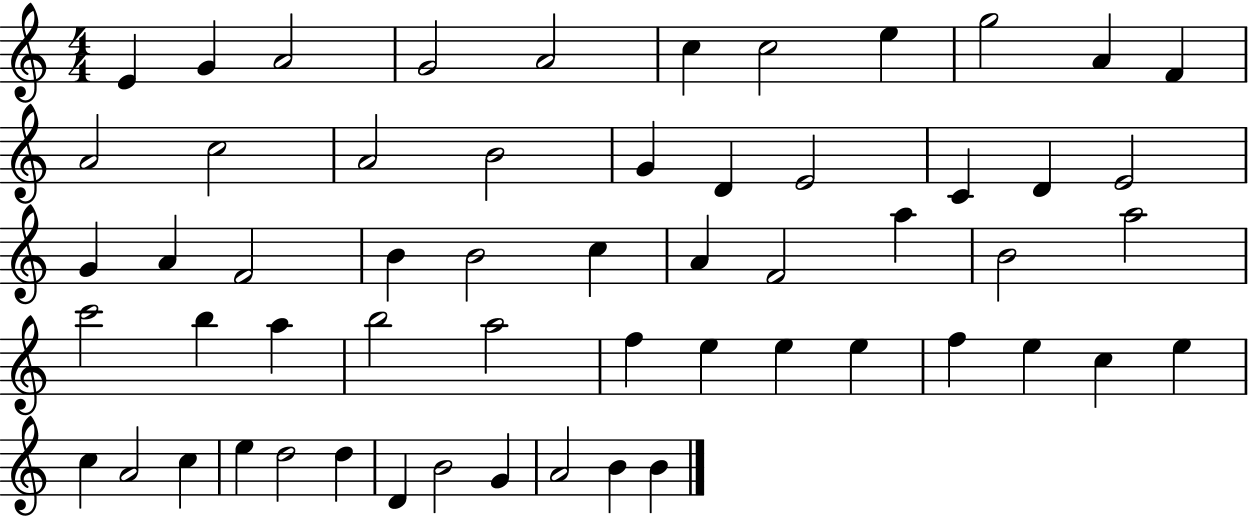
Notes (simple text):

E4/q G4/q A4/h G4/h A4/h C5/q C5/h E5/q G5/h A4/q F4/q A4/h C5/h A4/h B4/h G4/q D4/q E4/h C4/q D4/q E4/h G4/q A4/q F4/h B4/q B4/h C5/q A4/q F4/h A5/q B4/h A5/h C6/h B5/q A5/q B5/h A5/h F5/q E5/q E5/q E5/q F5/q E5/q C5/q E5/q C5/q A4/h C5/q E5/q D5/h D5/q D4/q B4/h G4/q A4/h B4/q B4/q